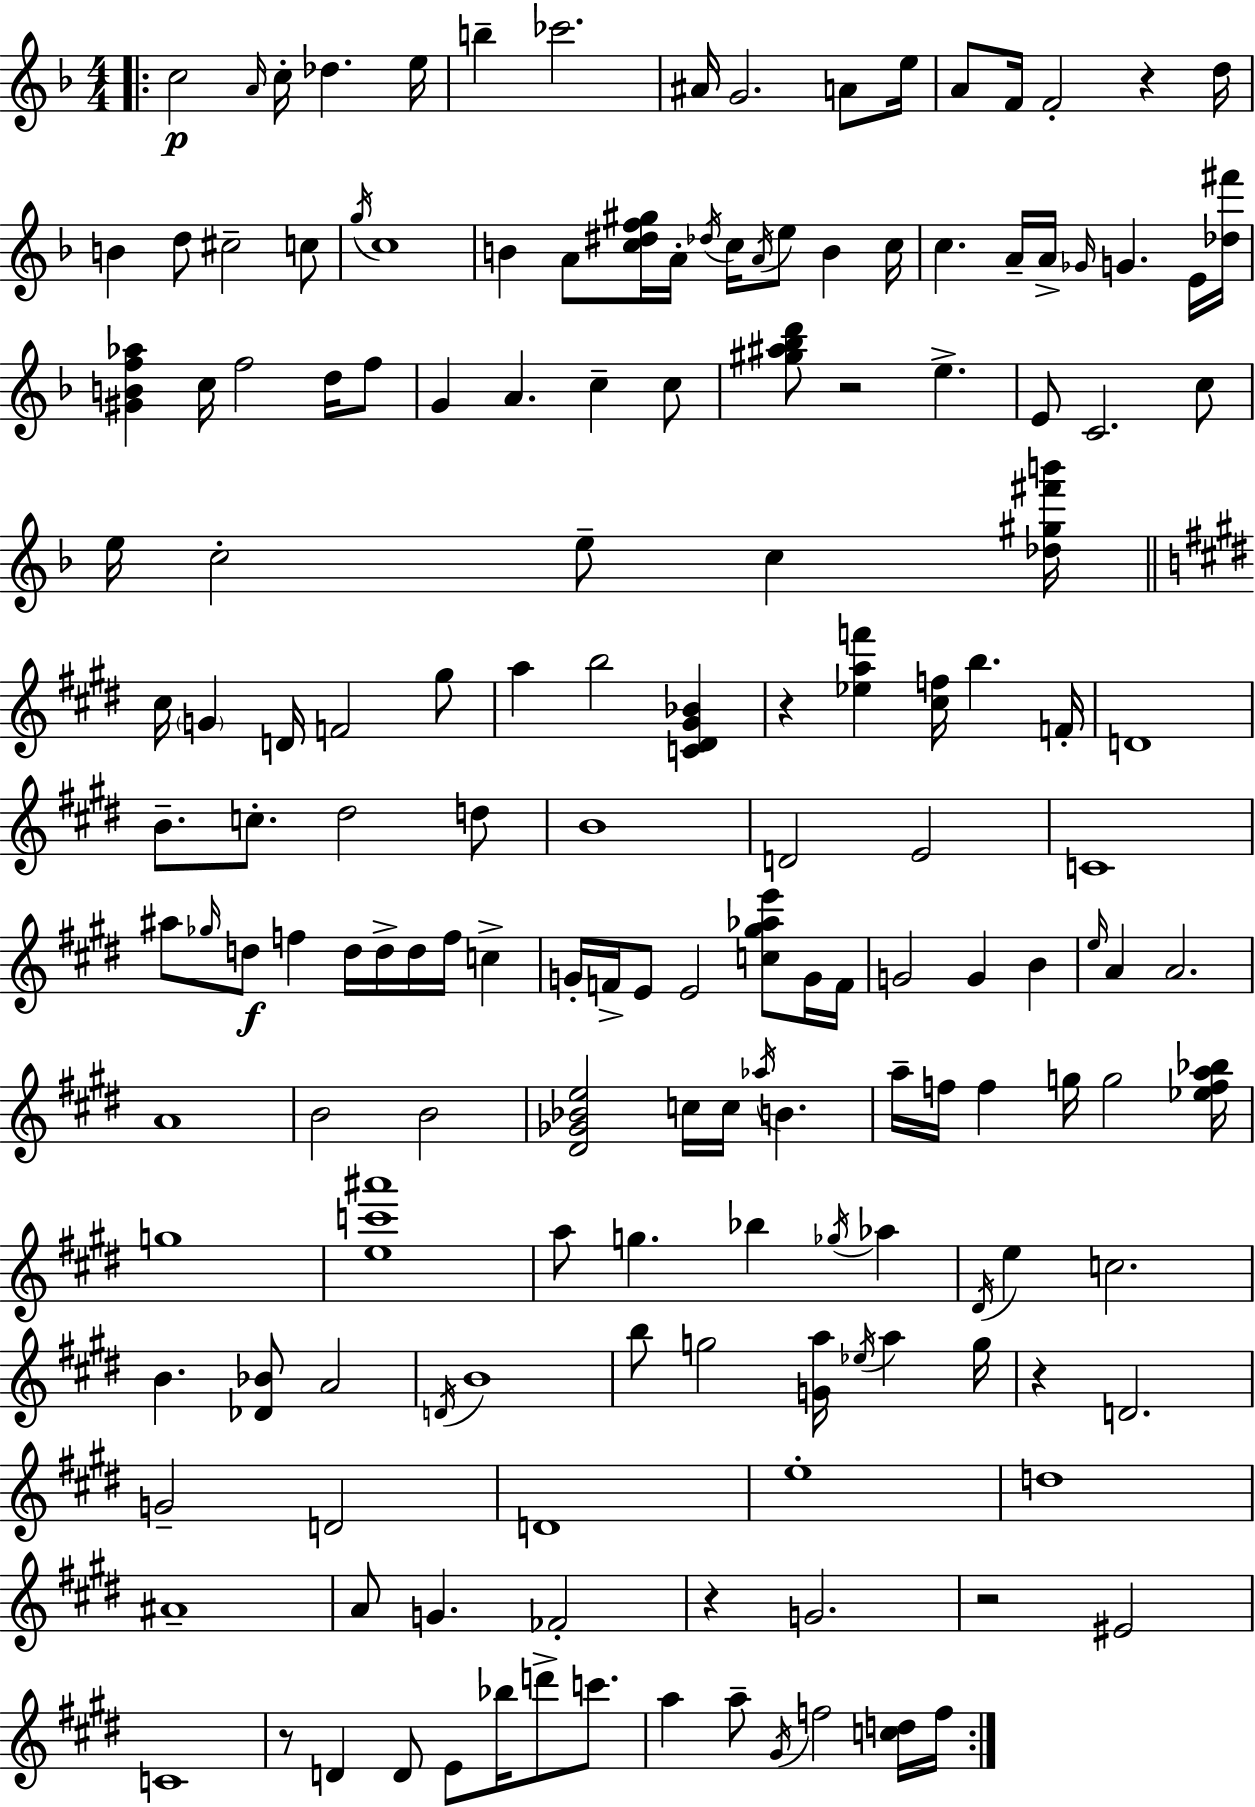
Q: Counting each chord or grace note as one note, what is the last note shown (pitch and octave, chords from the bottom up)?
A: F5